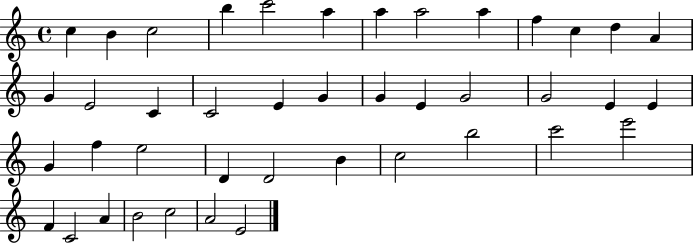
C5/q B4/q C5/h B5/q C6/h A5/q A5/q A5/h A5/q F5/q C5/q D5/q A4/q G4/q E4/h C4/q C4/h E4/q G4/q G4/q E4/q G4/h G4/h E4/q E4/q G4/q F5/q E5/h D4/q D4/h B4/q C5/h B5/h C6/h E6/h F4/q C4/h A4/q B4/h C5/h A4/h E4/h